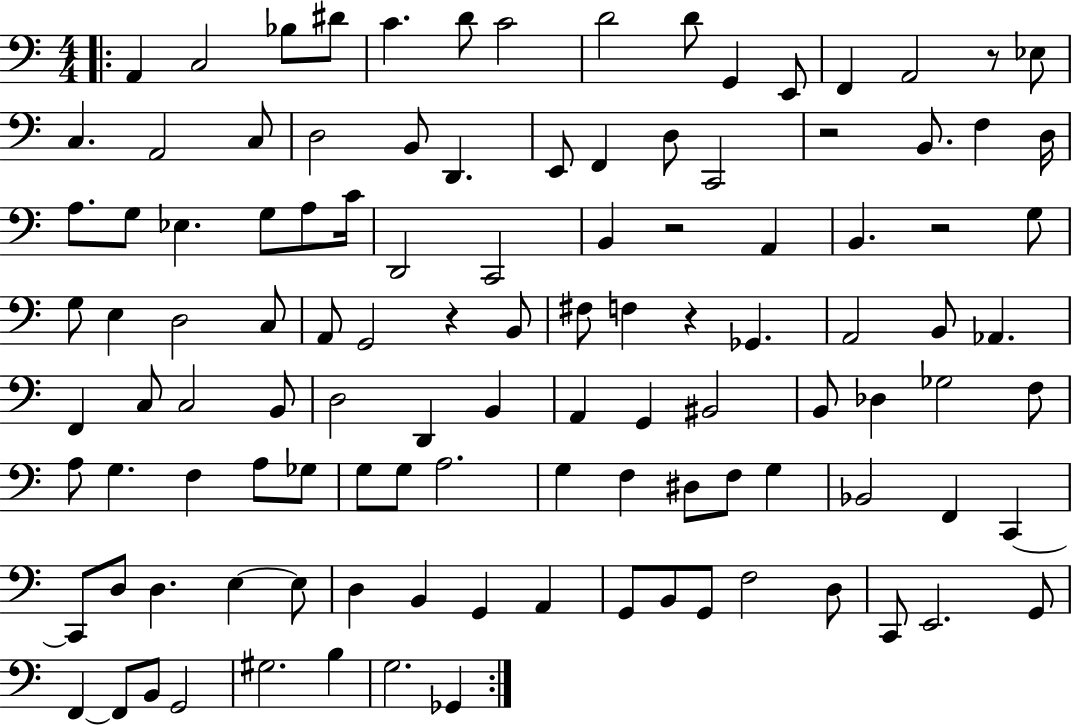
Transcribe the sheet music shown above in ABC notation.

X:1
T:
M:4/4
L:1/8
K:C clef=bass
|: A,,2 C,4 _B, ^D | C3 D C4 | D4 D G,,2 E,, | F,,2 A,,4 z _E, |
C,3 A,,4 C, | D,4 B,, D,,3 | E,, F,,2 D, C,,4 | z4 B,,3/2 F,2 D,/2 |
A,3/2 G, _E,3 G, A, C/2 | D,,4 C,,4 | B,,2 z4 A,,2 | B,,3 z4 G, |
G, E,2 D,4 C, | A,, G,,4 z2 B,, | ^F, =F,2 z2 _G,,3 | A,,4 B,, _A,,3 |
F,,2 C, C,4 B,, | D,4 D,,2 B,,2 | A,,2 G,,2 ^B,,4 | B,, _D,2 _G,4 F, |
A, G,3 F,2 A, _G, | G, G, A,6 | G,2 F,2 ^D, F, G,2 | _B,,4 F,,2 C,,2- |
C,, D, D,3 E,2- E, | D,2 B,,2 G,,2 A,,2 | G,, B,, G,, F,4 D, | C,, E,,6 G,, |
F,,2- F,, B,, G,,4 | ^G,6 B,2 | G,6 _G,,2 :|